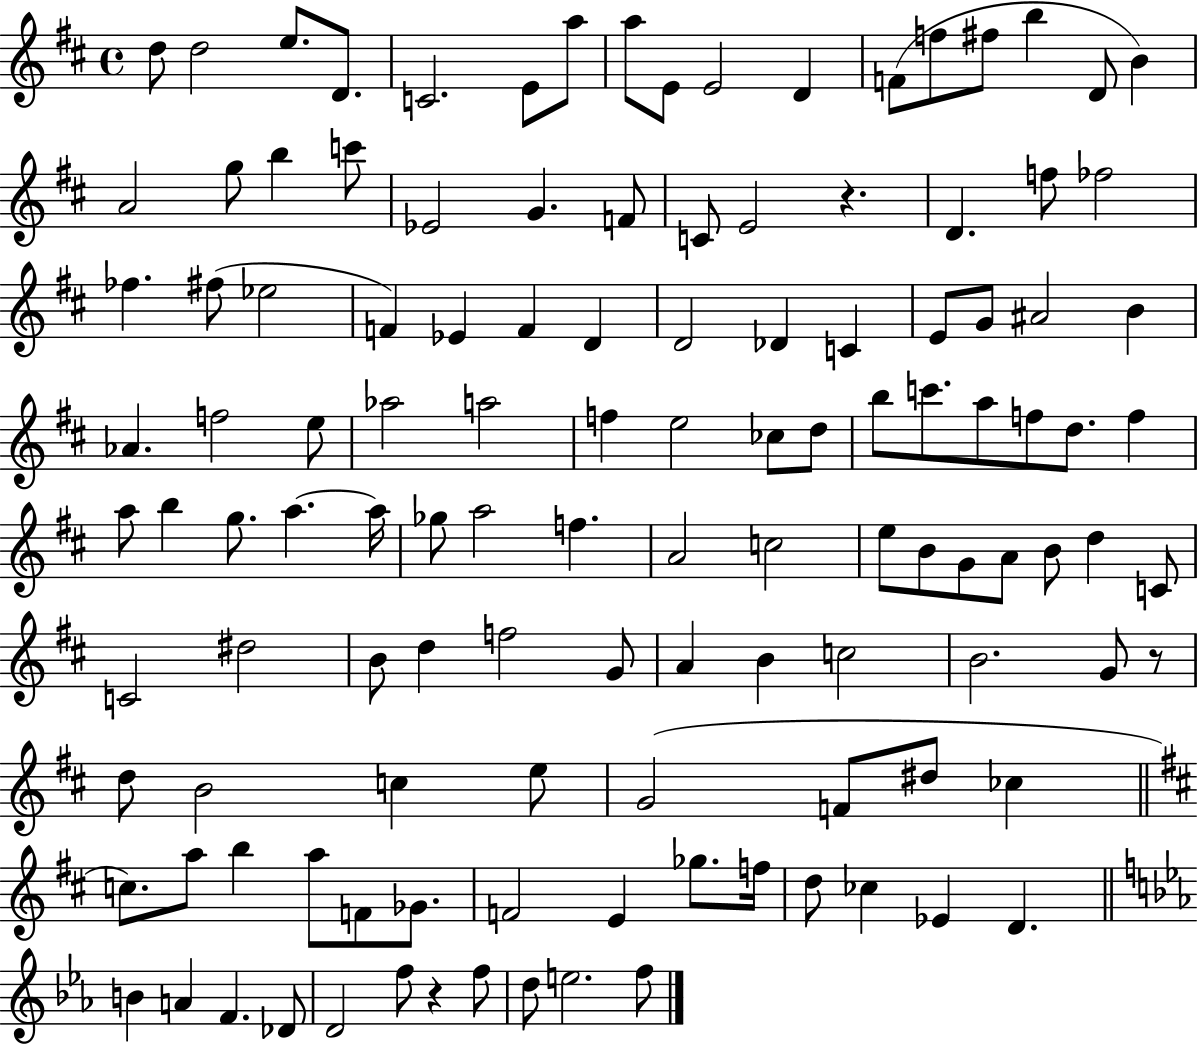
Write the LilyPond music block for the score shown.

{
  \clef treble
  \time 4/4
  \defaultTimeSignature
  \key d \major
  d''8 d''2 e''8. d'8. | c'2. e'8 a''8 | a''8 e'8 e'2 d'4 | f'8( f''8 fis''8 b''4 d'8 b'4) | \break a'2 g''8 b''4 c'''8 | ees'2 g'4. f'8 | c'8 e'2 r4. | d'4. f''8 fes''2 | \break fes''4. fis''8( ees''2 | f'4) ees'4 f'4 d'4 | d'2 des'4 c'4 | e'8 g'8 ais'2 b'4 | \break aes'4. f''2 e''8 | aes''2 a''2 | f''4 e''2 ces''8 d''8 | b''8 c'''8. a''8 f''8 d''8. f''4 | \break a''8 b''4 g''8. a''4.~ a''16 | ges''8 a''2 f''4. | a'2 c''2 | e''8 b'8 g'8 a'8 b'8 d''4 c'8 | \break c'2 dis''2 | b'8 d''4 f''2 g'8 | a'4 b'4 c''2 | b'2. g'8 r8 | \break d''8 b'2 c''4 e''8 | g'2( f'8 dis''8 ces''4 | \bar "||" \break \key d \major c''8.) a''8 b''4 a''8 f'8 ges'8. | f'2 e'4 ges''8. f''16 | d''8 ces''4 ees'4 d'4. | \bar "||" \break \key ees \major b'4 a'4 f'4. des'8 | d'2 f''8 r4 f''8 | d''8 e''2. f''8 | \bar "|."
}